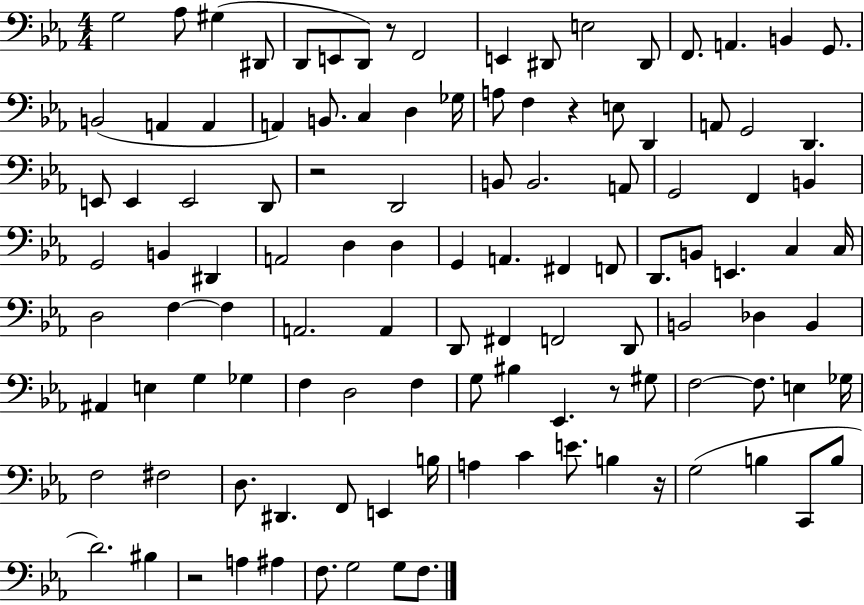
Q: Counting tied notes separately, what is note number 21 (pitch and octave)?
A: B2